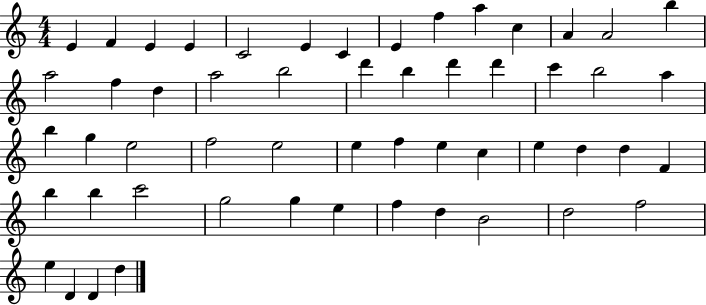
X:1
T:
M:4/4
L:1/8
K:C
E2 F2 E2 E2 | C4 E2 C2 | E2 f2 a2 c2 | A2 A4 b2 |
a4 f2 d2 | a4 b4 | d'2 b2 d'2 d'2 | c'2 b4 a2 |
b2 g2 e4 | f4 e4 | e2 f2 e2 c2 | e2 d2 d2 F2 |
b2 b2 c'4 | g4 g2 e2 | f2 d2 B4 | d4 f4 |
e2 D2 D2 d2 |]